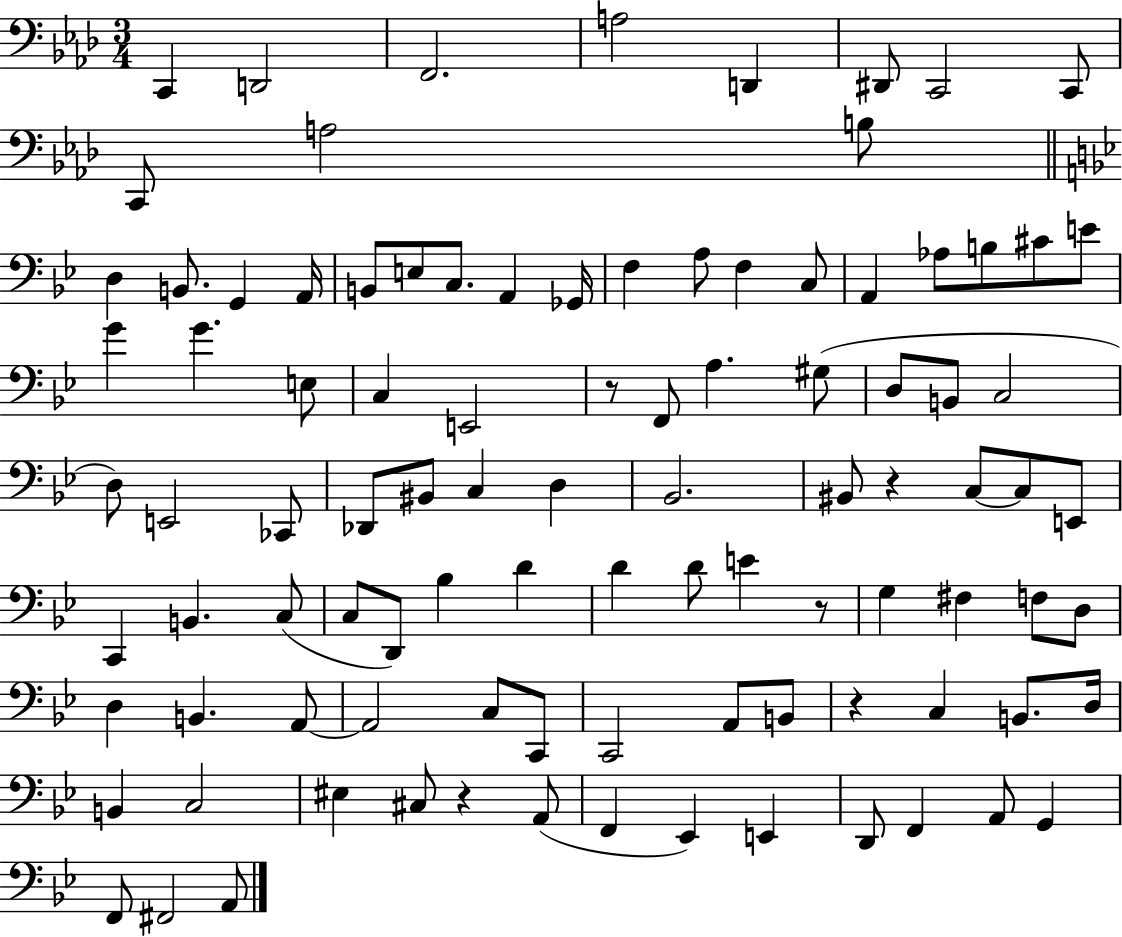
C2/q D2/h F2/h. A3/h D2/q D#2/e C2/h C2/e C2/e A3/h B3/e D3/q B2/e. G2/q A2/s B2/e E3/e C3/e. A2/q Gb2/s F3/q A3/e F3/q C3/e A2/q Ab3/e B3/e C#4/e E4/e G4/q G4/q. E3/e C3/q E2/h R/e F2/e A3/q. G#3/e D3/e B2/e C3/h D3/e E2/h Cb2/e Db2/e B#2/e C3/q D3/q Bb2/h. B#2/e R/q C3/e C3/e E2/e C2/q B2/q. C3/e C3/e D2/e Bb3/q D4/q D4/q D4/e E4/q R/e G3/q F#3/q F3/e D3/e D3/q B2/q. A2/e A2/h C3/e C2/e C2/h A2/e B2/e R/q C3/q B2/e. D3/s B2/q C3/h E#3/q C#3/e R/q A2/e F2/q Eb2/q E2/q D2/e F2/q A2/e G2/q F2/e F#2/h A2/e